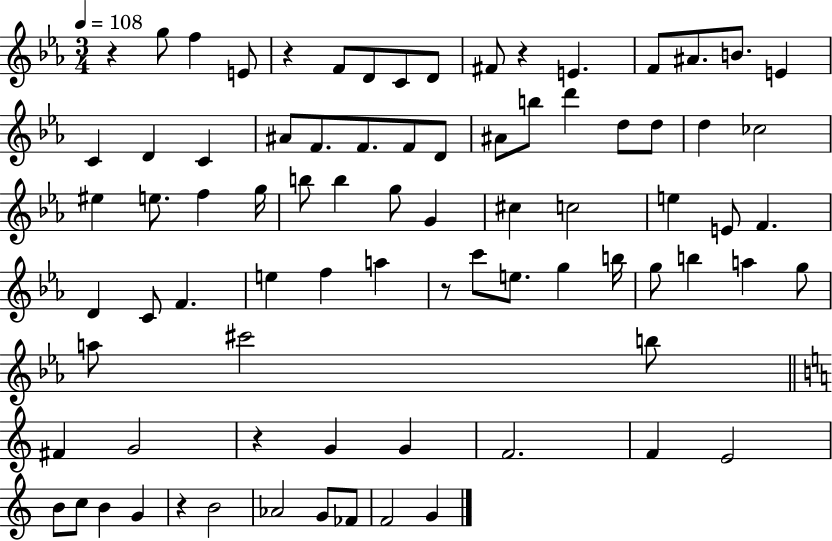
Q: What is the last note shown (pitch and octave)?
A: G4